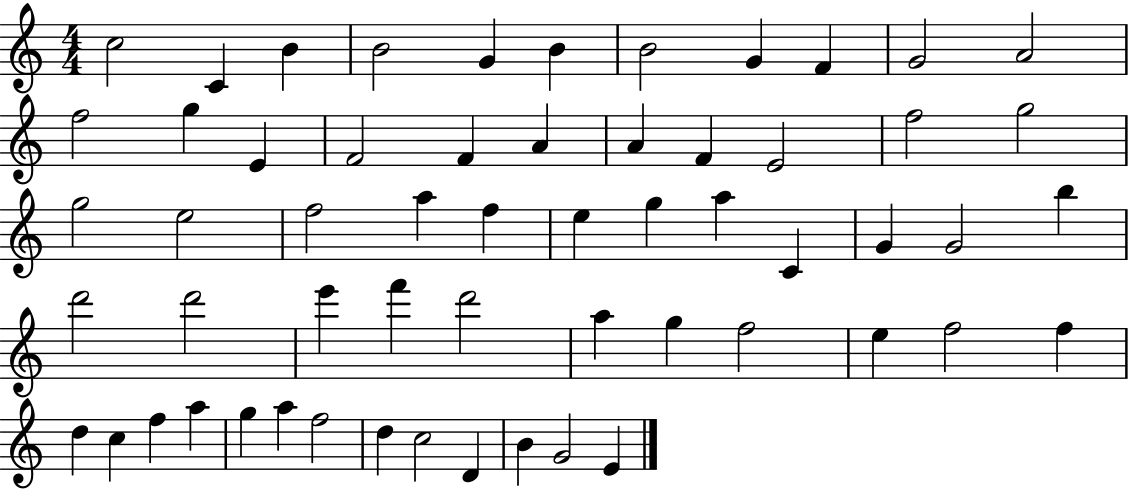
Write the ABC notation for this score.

X:1
T:
M:4/4
L:1/8
K:C
c4 C2 B2 | B4 G2 B2 | B4 G2 F2 | G4 A4 |
f4 g2 E2 | F4 F2 A2 | A2 F2 E4 | f4 g4 |
g4 e4 | f4 a2 f2 | e2 g2 a2 C2 | G2 G4 b2 |
d'4 d'4 | e'2 f'2 d'4 | a2 g2 f4 | e2 f4 f2 |
d2 c2 f2 a2 | g2 a2 f4 | d2 c4 D2 | B2 G4 E2 |]